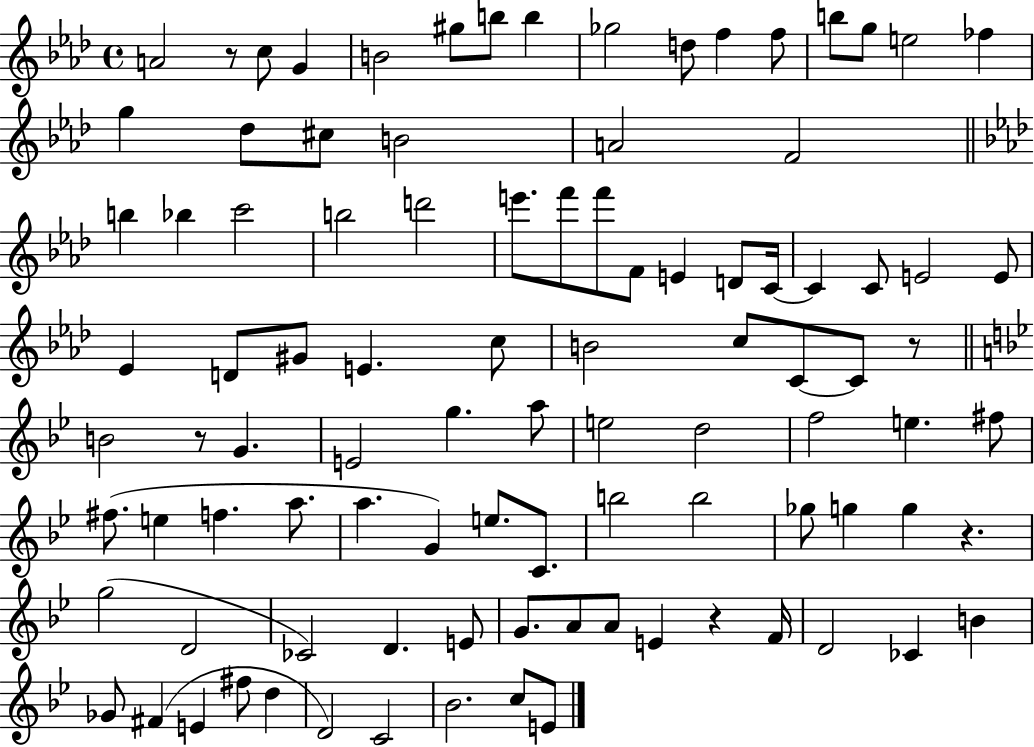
X:1
T:
M:C
L:1/8
K:Ab
=A4 z c G2 | =B4 ^g =b =b2 | _g4 =d f2 f | =b g =e4 _f2 |
g2 d ^c =B4 | =A4 F4 ||
K:Ab
=b2 _b2 c'4 | =b4 =d'4 | =e'3/2 f' f' F =E2 =D C/2- | C2 C =E4 =E |
E2 =D ^G =E3 c | =B4 c C- C z ||
K:Bb
=B4 z G3 | =E4 g3 a | =e4 d4 | f4 =e3 ^f |
(^f3/2 =e2 =f3 a3/2 | a3 G2) =e3/2 C3/2 | =b4 =b4 | _g =g2 =g2 z3 |
(g4 D4 | _C4) D3 =E | G3/2 A A =E2 z2 F/2 | D4 _C2 =B2 |
_G (^F2 =E2 ^f d2 | D4) C4 | B6 c =E |]